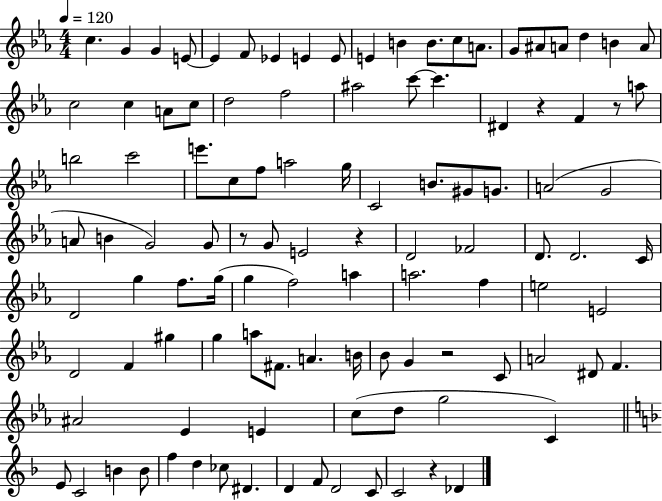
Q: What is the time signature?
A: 4/4